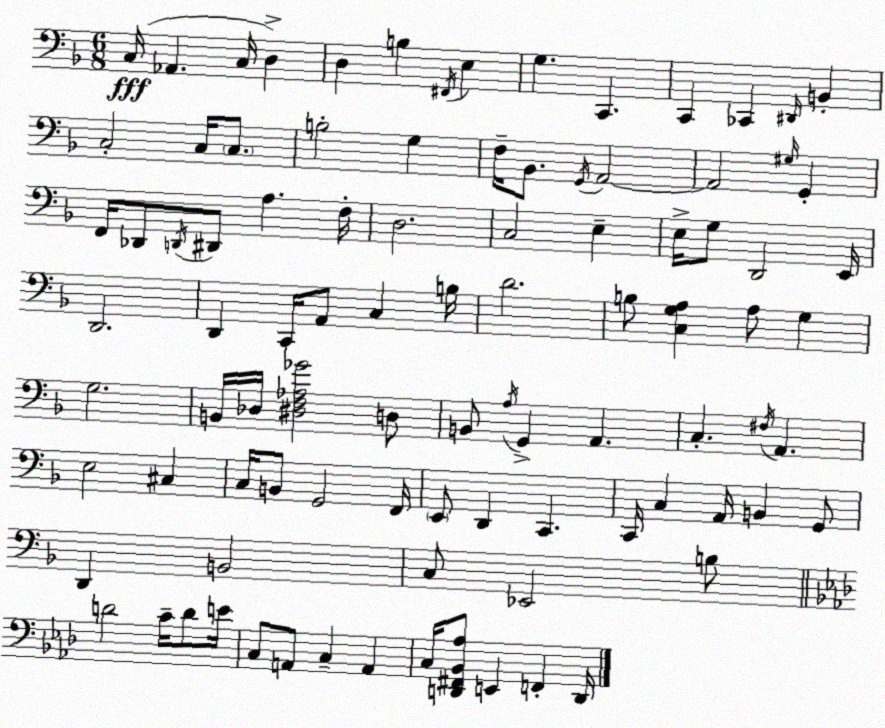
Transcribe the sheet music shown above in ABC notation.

X:1
T:
M:6/8
L:1/8
K:Dm clef=bass
(!fff!C,/2 _A,,3 C,/2 !accent!D,2) | D,2 =B,2 {/^F,,/2} E,2 | G,3 C,,3 | C,,2 _C,,2 {^D,,/2} .=B,,2 |
.C,4 C,/2 C,3/2 | .=B,4 G,2 | !tenuto!F,/2 B,,3/2 {/G,,/2} A,,4- | A,,4 {^G,/2} .=G,,2 |
F,,/2 _D,, {/=D,,/2} ^D,, A,3 .F,/2 | D,6 | C,4 !tenuto!E,2 | !accent!E,/2 G, D,,4 E,,/2 |
D,,6 | D,,2 C,,/2 A,, C,2 =B,/2 | D6 | =B, [C,G,A,]2 A, G,2 |
G,6 | =B,,/2 _D,/2 [^D,F,_A,_G]4 =D, | =B,, {/A,/2} !accent!G,,2 A,,3 | .C,3 {/^F,/2} A,,3 |
E,4 ^C,2 | C,/2 =B,, G,,4 F,,/2 | E,, D,,2 C,,3 | C,,/2 C,2 A,,/2 =B,,2 G,, |
D,,2 =B,,4 | C, _E,,4 =B, ||
K:Fm clef=bass
=D4 !tenuto!C/2 =D =E/2 | C, =A,, !tenuto!C,2 =A,,2 | C,/2 [=D,,^F,,B,,A,] =E,,2 .=F,,2 =D,,/2 |]